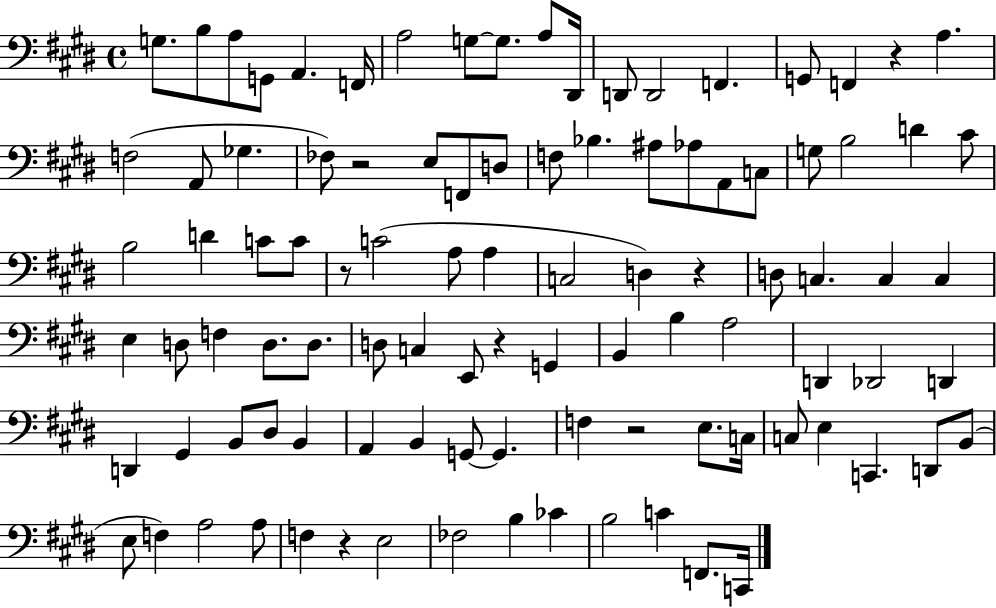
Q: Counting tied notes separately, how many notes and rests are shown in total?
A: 99